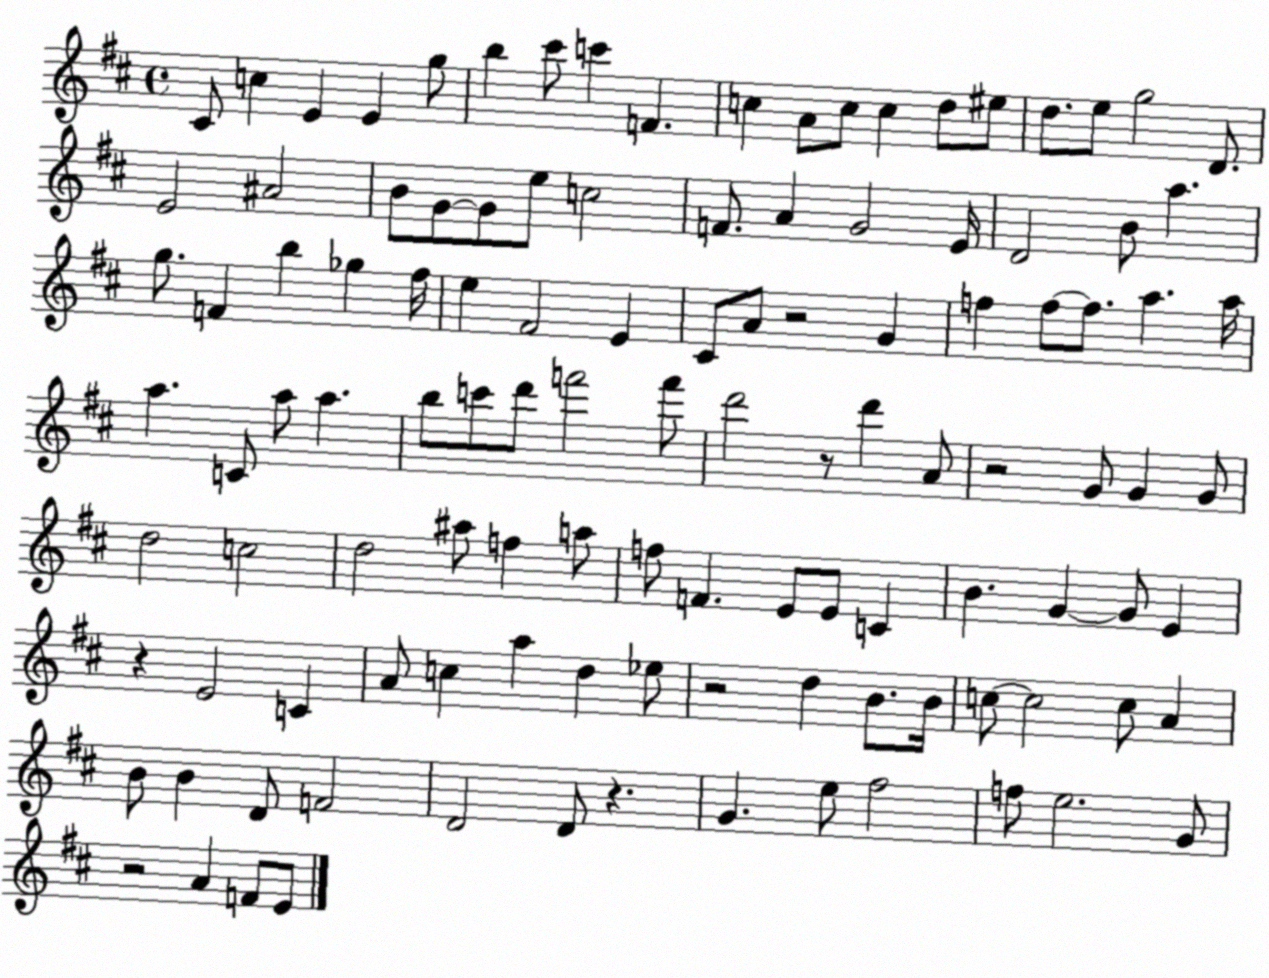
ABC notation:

X:1
T:
M:C
L:1/8
K:D
C =c2 E2 E2 g | b2 c' =c'2 =F3 | =c2 A =c =c2 d ^e | d3/2 e g4 D3/2 |
E4 ^A4 | B G- G e =c4 | =F3/2 A2 G4 E/2 | D4 B a3 |
g3/2 =F2 b2 _g2 ^f/2 | e2 F4 E2 | C A z4 G2 | =f2 =f- =f3/2 a3 a/2 |
a3 =C a a3 | b =c' d' =f'4 =f' | d'4 z d'2 A | z4 G G2 G |
d4 =c4 | d4 ^a =f2 =a | =f =F3 E E =C2 | B3 G2- G E2 |
z2 E4 =C2 | A =c2 a2 d2 _e | z4 d2 B3/2 B/2 | =c- =c4 =c A2 |
B B2 D =F4 | D4 D z3 | G3 e f4 | =f e6 G |
z4 A2 =F E |]